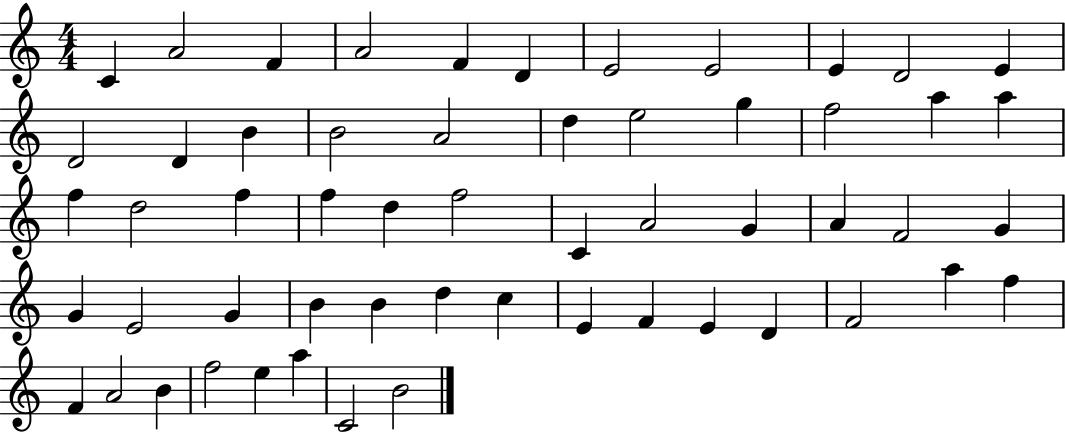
{
  \clef treble
  \numericTimeSignature
  \time 4/4
  \key c \major
  c'4 a'2 f'4 | a'2 f'4 d'4 | e'2 e'2 | e'4 d'2 e'4 | \break d'2 d'4 b'4 | b'2 a'2 | d''4 e''2 g''4 | f''2 a''4 a''4 | \break f''4 d''2 f''4 | f''4 d''4 f''2 | c'4 a'2 g'4 | a'4 f'2 g'4 | \break g'4 e'2 g'4 | b'4 b'4 d''4 c''4 | e'4 f'4 e'4 d'4 | f'2 a''4 f''4 | \break f'4 a'2 b'4 | f''2 e''4 a''4 | c'2 b'2 | \bar "|."
}